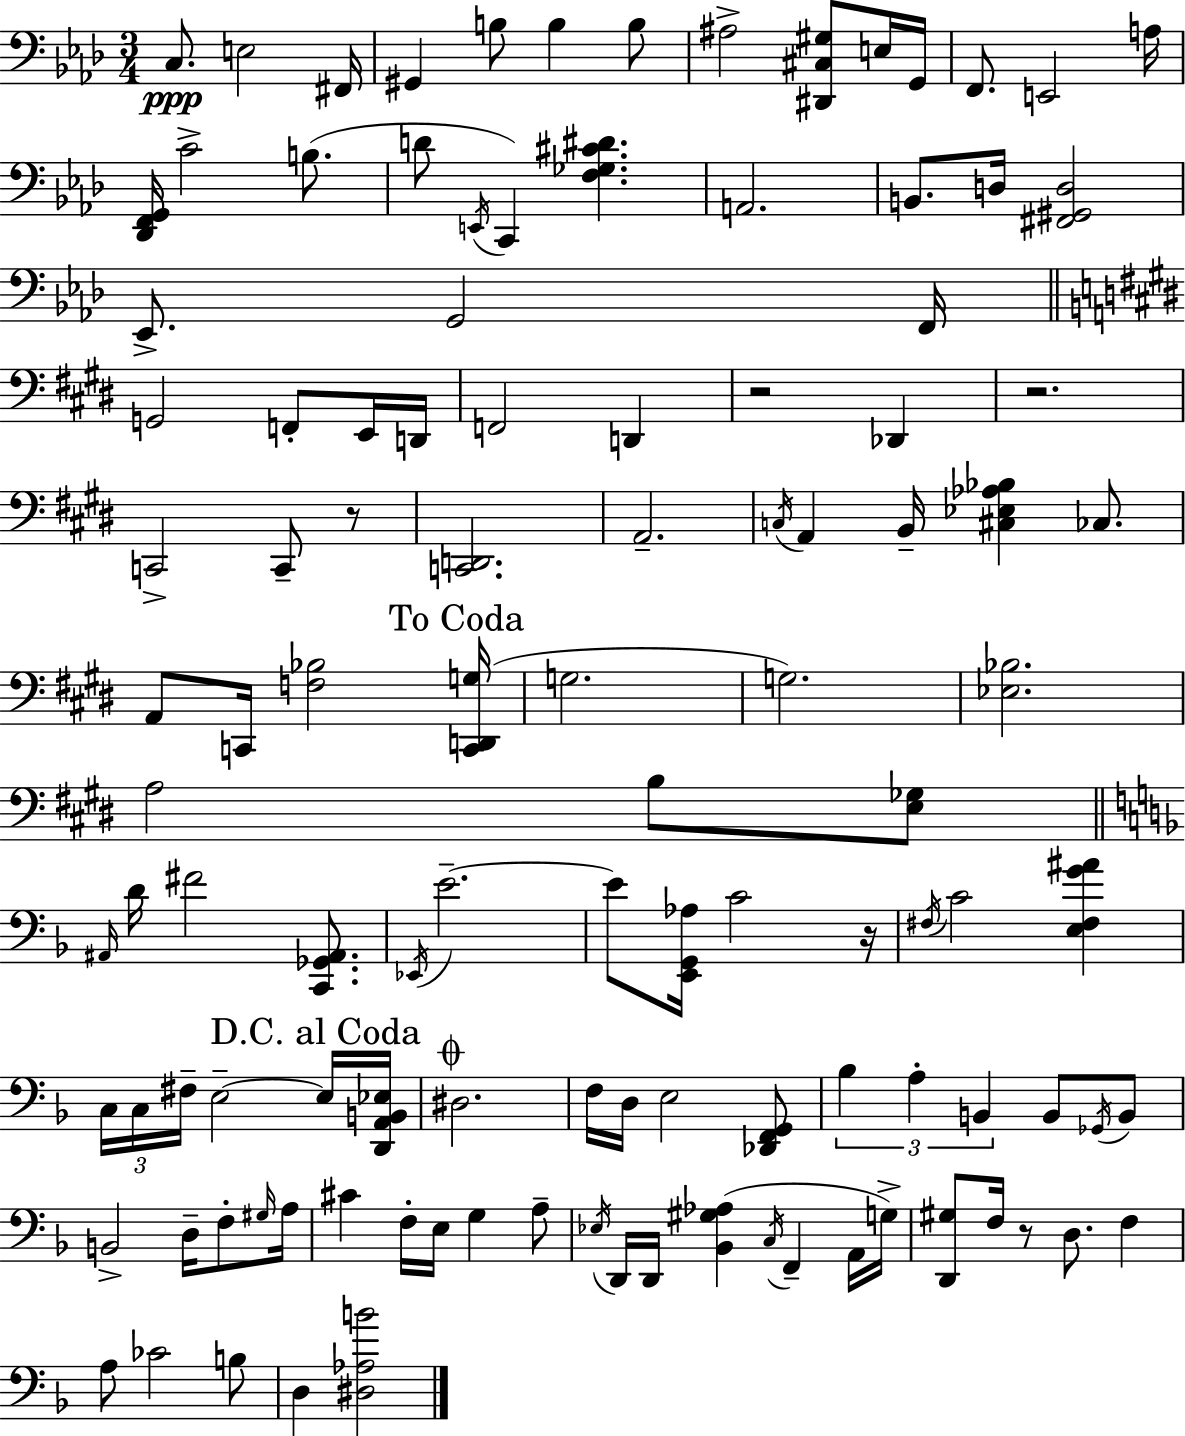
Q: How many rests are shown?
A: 5